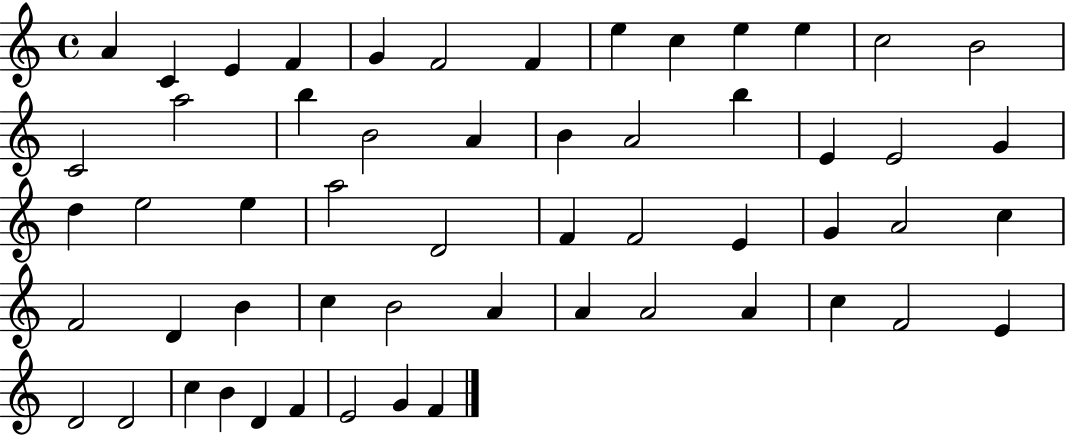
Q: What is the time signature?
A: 4/4